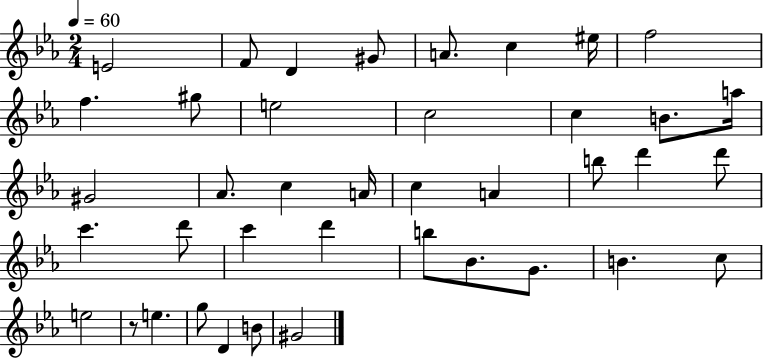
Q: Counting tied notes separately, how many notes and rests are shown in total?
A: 40